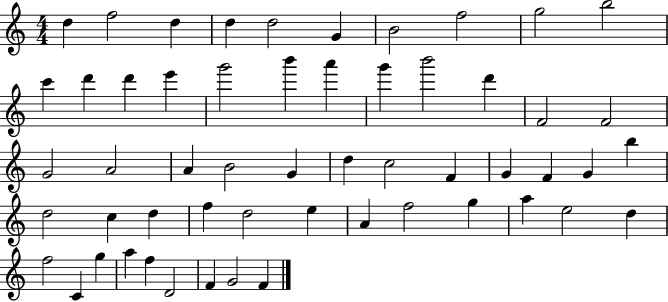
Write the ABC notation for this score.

X:1
T:
M:4/4
L:1/8
K:C
d2 f4 d2 | d2 d4 G2 | B4 f4 | g4 b4 |
c'2 d'2 d'2 e'2 | g'4 b'2 a'2 | g'2 b'4 d'2 | F4 F4 |
G4 A4 | A2 B4 G2 | d2 c4 F2 | G2 F2 G2 b2 |
d4 c2 d2 | f2 d4 e2 | A2 f4 g2 | a2 e4 d2 |
f4 C2 g2 | a2 f2 D4 | F2 G4 F2 |]